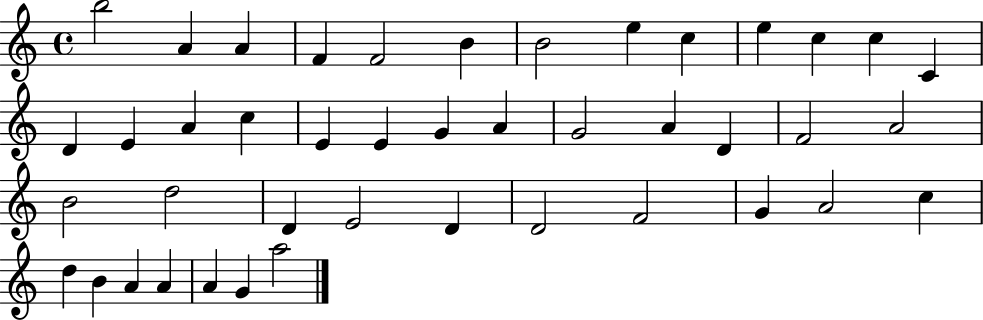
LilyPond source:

{
  \clef treble
  \time 4/4
  \defaultTimeSignature
  \key c \major
  b''2 a'4 a'4 | f'4 f'2 b'4 | b'2 e''4 c''4 | e''4 c''4 c''4 c'4 | \break d'4 e'4 a'4 c''4 | e'4 e'4 g'4 a'4 | g'2 a'4 d'4 | f'2 a'2 | \break b'2 d''2 | d'4 e'2 d'4 | d'2 f'2 | g'4 a'2 c''4 | \break d''4 b'4 a'4 a'4 | a'4 g'4 a''2 | \bar "|."
}